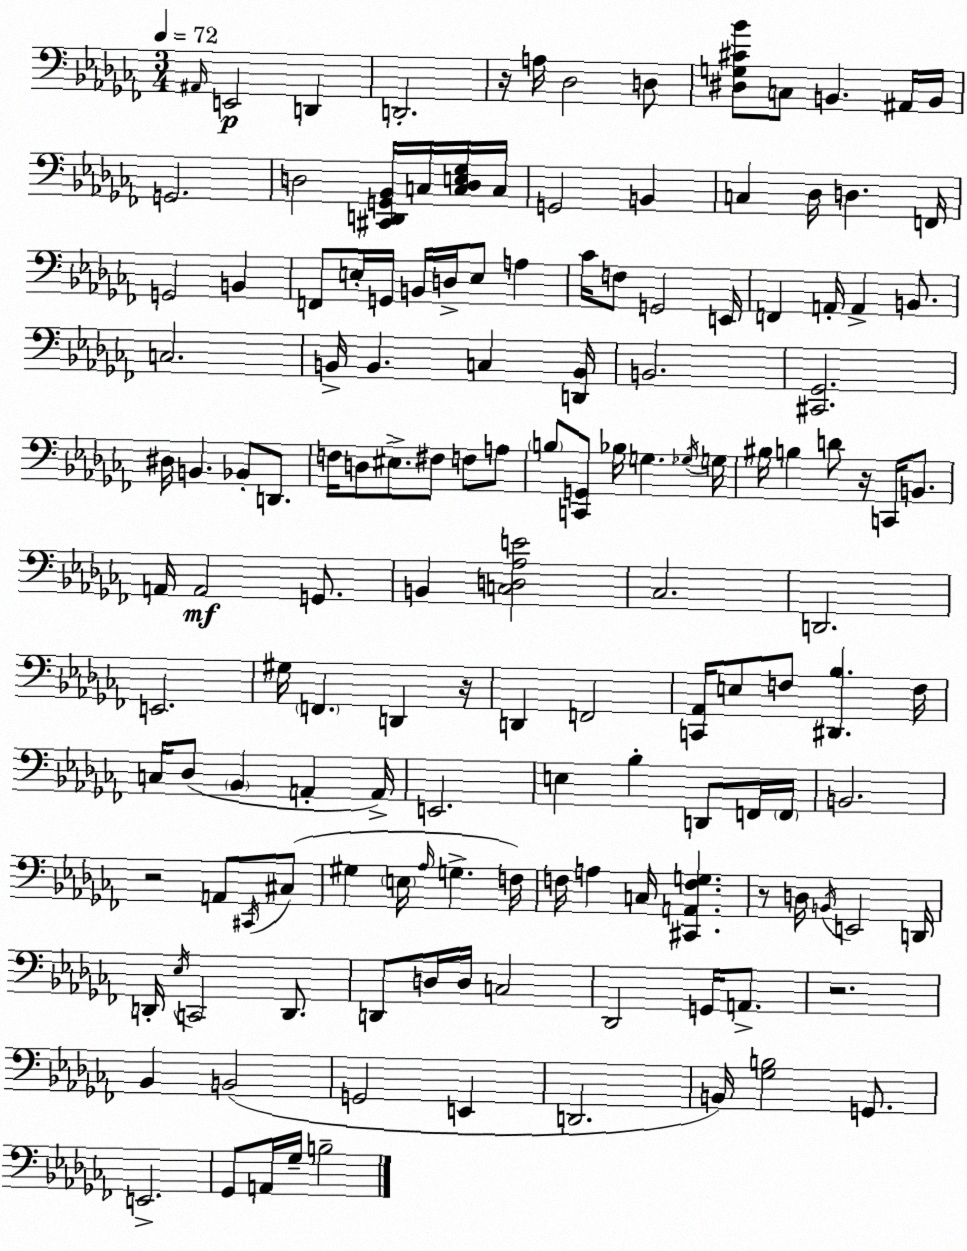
X:1
T:
M:3/4
L:1/8
Q:1/4=72
K:Abm clef=bass
{^A,,/2} !p!=E,,4 =D,,2 | .=D,,6 | z/2 =A,/2 D,4 =D, | [^D,=G,^CB] =C, =B,,3 ^A,,/2 =B,,/2 |
=G,,6 | =D,4 [^C,,=D,,=G,,B,,]/2 =C,/2 [=C,=D,=E,_G,]/2 =C,/2 | =G,,4 =B,,2 | =C,2 D,/2 =D,3 =F,,/2 |
=G,,4 =B,,2 | =F,, .=E,/2 =G,,/2 =B,,/2 !accent!=D,/2 =E, =A,2 | C/2 =F, =G,,4 =E,,/2 | =F,,2 .=A,,/2 !accent!=A,,2 =B,,3/2 |
=C,6 | !accent!=B,,/2 =B,,3 =C,2 [=D,,=B,,]/2 | =B,,6 | [^C,,G,,]6 |
^D,/2 =B,,3 ._B,, =D,,3/2 | =F,/2 =D, !accent!^E,3/2 ^F, =F, =A, | =B, [=C,,=G,,] _B,/2 =G,3 {/_G,/2} =G,/2 | ^B,/2 =B,2 =D z/2 =C,,/2 =B,,3/2 |
=A,,/2 !mf!=A,,4 =G,,3/2 | =B,,2 [=C,=D,A,=E]4 | C,6 | =D,,6 |
=E,,6 | ^G,/2 =F,,3 =D,,2 z/2 | =D,,2 =F,,4 | [=C,,A,,]/2 =E, =F, [^D,,B,]3 =F,/2 |
=C,/2 (D, B,,2 .=A,,2 !accent!=A,,/2) | =E,,6 | =E,2 .B,2 =D,, =F,,/2 =F,,/2 | =B,,6 |
z4 =A,, {/^C,,/2} (^C, | ^G,2 =E,/2 {A,/2} !accent!=G,3 =F,/2) | =F,/2 =A,2 =C,/2 [^C,,=A,,=F,=G,]3 | z =D,/2 {/=B,,/2} =E,,4 =D,,/2 |
.=D,,/2 {/E,/2} =C,,4 =D,,3/2 | =D,, =D,/2 =D,/2 =C,4 | D,,4 =G,,/2 !accent!=A,,3/2 | z6 |
B,,2 (=B,,4 | =G,,4 =E,,2 | =D,,6 | =B,,/2) [G,=B,]4 =G,,3/2 |
!accent!=E,,6 | G,, =A,,/2 !tenuto!G,/2 !tenuto!=B,4 |]